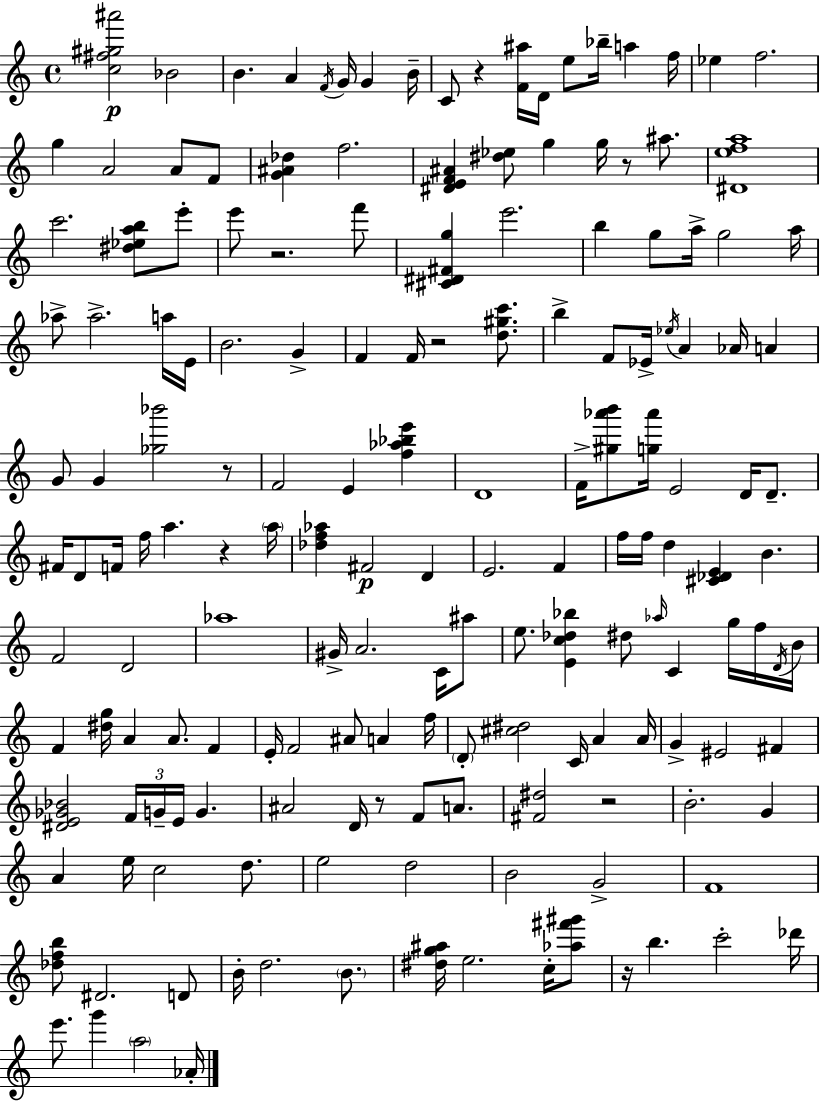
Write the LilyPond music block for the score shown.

{
  \clef treble
  \time 4/4
  \defaultTimeSignature
  \key a \minor
  <c'' fis'' gis'' ais'''>2\p bes'2 | b'4. a'4 \acciaccatura { f'16 } g'16 g'4 b'16-- | c'8 r4 <f' ais''>16 d'16 e''8 bes''16-- a''4 f''16 | ees''4 f''2. | \break g''4 a'2 a'8 f'8 | <g' ais' des''>4 f''2. | <dis' e' f' ais'>4 <dis'' ees''>8 g''4 g''16 r8 ais''8. | <dis' e'' f'' a''>1 | \break c'''2. <dis'' ees'' a'' b''>8 e'''8-. | e'''8 r2. f'''8 | <cis' dis' fis' g''>4 e'''2. | b''4 g''8 a''16-> g''2 a''16 | \break aes''8-> aes''2.-> a''16 e'16 | b'2. g'4-> | f'4 f'16 r2 <d'' gis'' c'''>8. | b''4-> f'8 ees'16-> \acciaccatura { ees''16 } a'4 aes'16 a'4 | \break g'8 g'4 <ges'' bes'''>2 r8 | f'2 e'4 <f'' aes'' bes'' e'''>4 | d'1 | f'16-> <gis'' aes''' b'''>8 <g'' aes'''>16 e'2 d'16 d'8.-- | \break fis'16 d'8 f'16 f''16 a''4. r4 \parenthesize a''16 | <des'' f'' aes''>4 fis'2\p d'4 | e'2. f'4 | f''16 f''16 d''4 <cis' des' e'>4 b'4. | \break f'2 d'2 | aes''1 | gis'16-> a'2. c'16 ais''8 | e''8. <e' c'' des'' bes''>4 dis''8 \grace { aes''16 } c'4 g''16 f''16 \acciaccatura { d'16 } b'16 | \break f'4 <dis'' g''>16 a'4 a'8. f'4 | e'16-. f'2 ais'8 a'4 f''16 | \parenthesize d'8-. <cis'' dis''>2 c'16 a'4 a'16 | g'4-> eis'2 fis'4 | \break <dis' e' ges' bes'>2 \tuplet 3/2 { f'16 g'16-- e'16 } g'4. | ais'2 d'16 r8 f'8 a'8. | <fis' dis''>2 r2 | b'2.-. g'4 | \break a'4 e''16 c''2 d''8. | e''2 d''2 | b'2 g'2-> | f'1 | \break <des'' f'' b''>8 dis'2. d'8 | b'16-. d''2. \parenthesize b'8. | <dis'' g'' ais''>16 e''2. c''16-. <aes'' fis''' gis'''>8 | r16 b''4. c'''2-. des'''16 | \break e'''8. g'''4 \parenthesize a''2 aes'16-. | \bar "|."
}